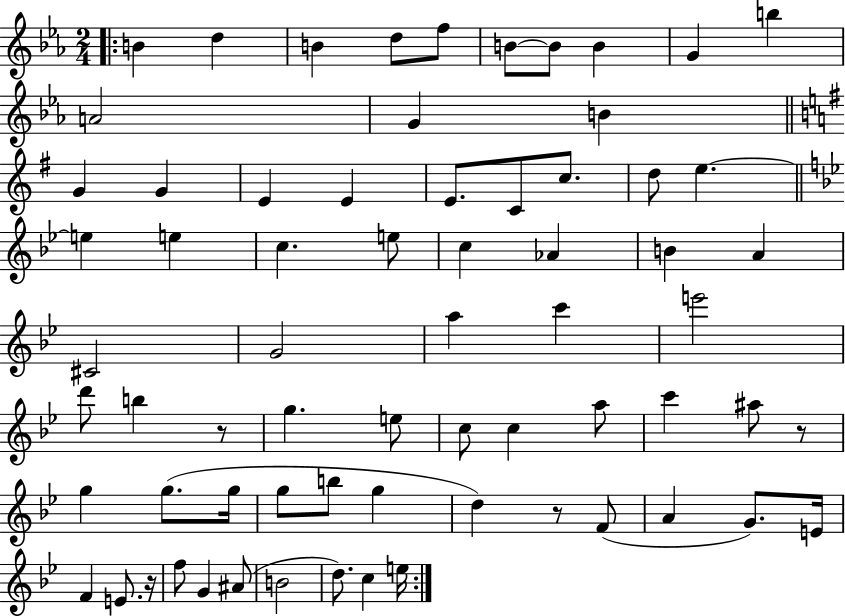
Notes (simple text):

B4/q D5/q B4/q D5/e F5/e B4/e B4/e B4/q G4/q B5/q A4/h G4/q B4/q G4/q G4/q E4/q E4/q E4/e. C4/e C5/e. D5/e E5/q. E5/q E5/q C5/q. E5/e C5/q Ab4/q B4/q A4/q C#4/h G4/h A5/q C6/q E6/h D6/e B5/q R/e G5/q. E5/e C5/e C5/q A5/e C6/q A#5/e R/e G5/q G5/e. G5/s G5/e B5/e G5/q D5/q R/e F4/e A4/q G4/e. E4/s F4/q E4/e. R/s F5/e G4/q A#4/e B4/h D5/e. C5/q E5/s